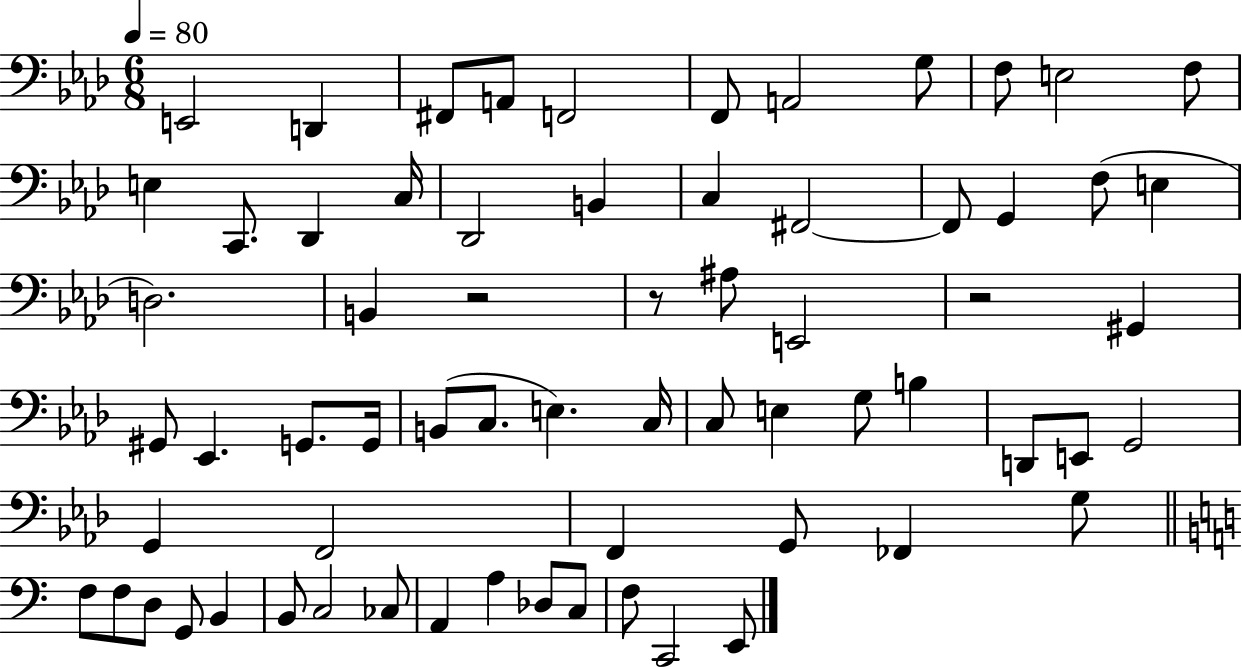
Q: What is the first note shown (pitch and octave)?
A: E2